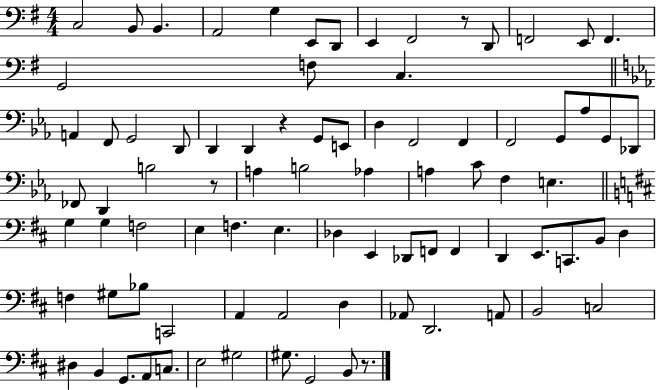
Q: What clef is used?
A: bass